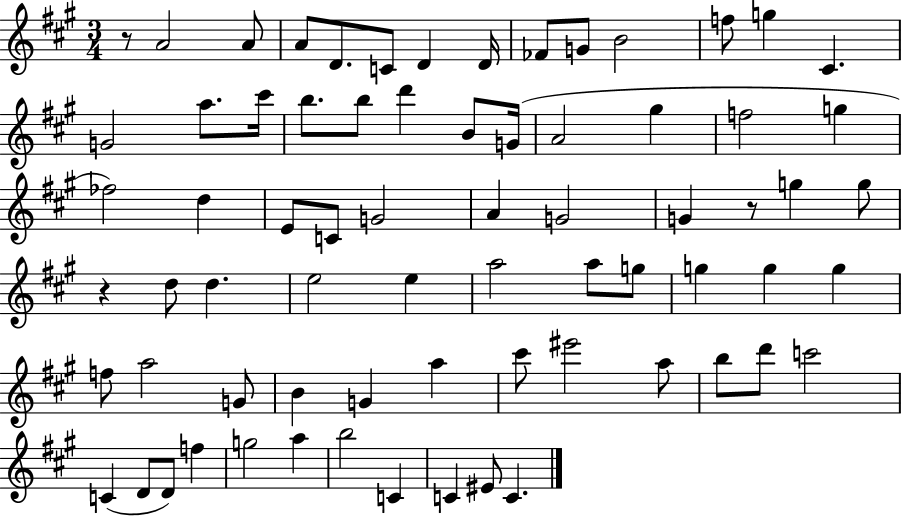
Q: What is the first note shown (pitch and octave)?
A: A4